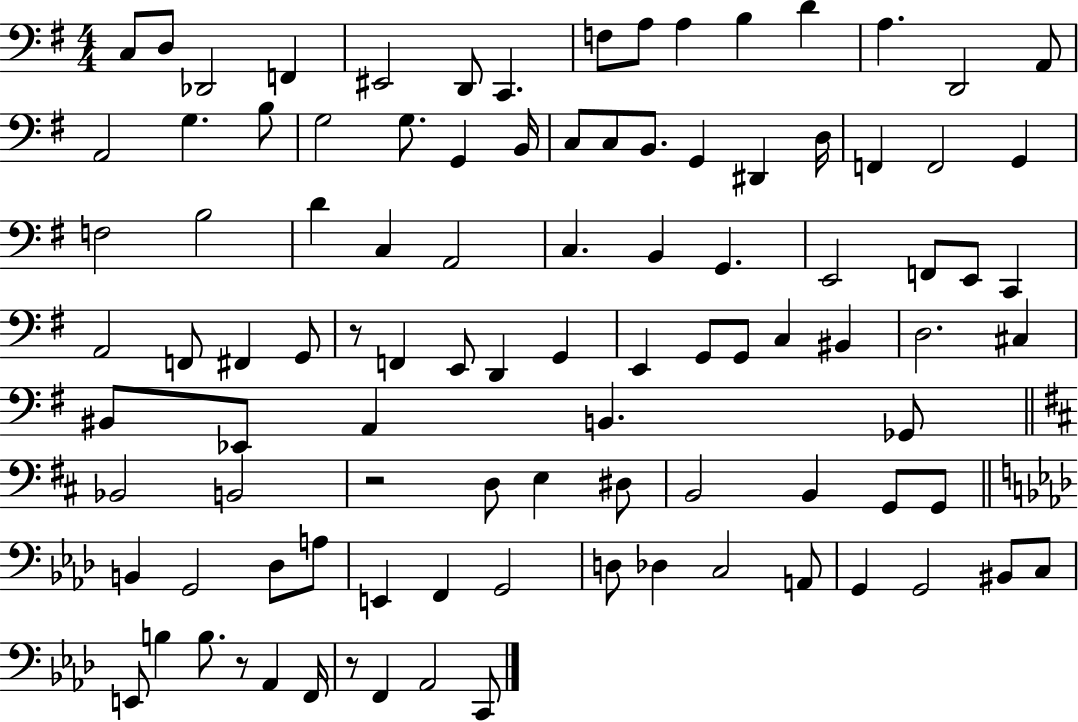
C3/e D3/e Db2/h F2/q E#2/h D2/e C2/q. F3/e A3/e A3/q B3/q D4/q A3/q. D2/h A2/e A2/h G3/q. B3/e G3/h G3/e. G2/q B2/s C3/e C3/e B2/e. G2/q D#2/q D3/s F2/q F2/h G2/q F3/h B3/h D4/q C3/q A2/h C3/q. B2/q G2/q. E2/h F2/e E2/e C2/q A2/h F2/e F#2/q G2/e R/e F2/q E2/e D2/q G2/q E2/q G2/e G2/e C3/q B#2/q D3/h. C#3/q B#2/e Eb2/e A2/q B2/q. Gb2/e Bb2/h B2/h R/h D3/e E3/q D#3/e B2/h B2/q G2/e G2/e B2/q G2/h Db3/e A3/e E2/q F2/q G2/h D3/e Db3/q C3/h A2/e G2/q G2/h B#2/e C3/e E2/e B3/q B3/e. R/e Ab2/q F2/s R/e F2/q Ab2/h C2/e